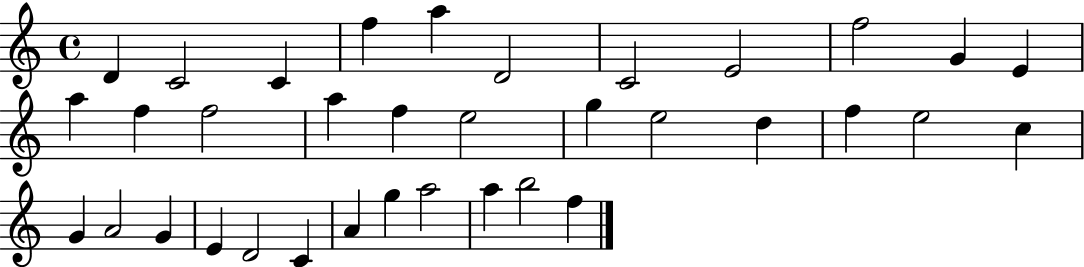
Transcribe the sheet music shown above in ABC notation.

X:1
T:
M:C
L:1/8
K:C
D2 C4 C2 | f2 a2 D4 | C4 E4 | f4 G2 E2 |
a2 f2 f4 | a2 f2 e4 | g2 e4 d2 | f2 e4 c2 |
G2 A4 G2 | E2 D4 C2 | A2 g2 a4 | a2 b4 f2 |]